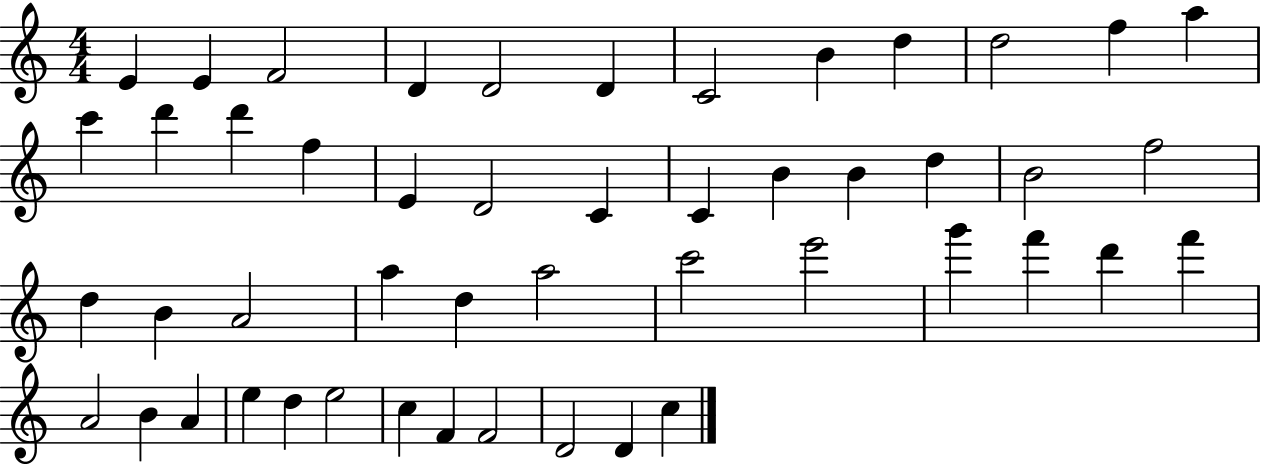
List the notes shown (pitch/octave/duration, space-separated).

E4/q E4/q F4/h D4/q D4/h D4/q C4/h B4/q D5/q D5/h F5/q A5/q C6/q D6/q D6/q F5/q E4/q D4/h C4/q C4/q B4/q B4/q D5/q B4/h F5/h D5/q B4/q A4/h A5/q D5/q A5/h C6/h E6/h G6/q F6/q D6/q F6/q A4/h B4/q A4/q E5/q D5/q E5/h C5/q F4/q F4/h D4/h D4/q C5/q